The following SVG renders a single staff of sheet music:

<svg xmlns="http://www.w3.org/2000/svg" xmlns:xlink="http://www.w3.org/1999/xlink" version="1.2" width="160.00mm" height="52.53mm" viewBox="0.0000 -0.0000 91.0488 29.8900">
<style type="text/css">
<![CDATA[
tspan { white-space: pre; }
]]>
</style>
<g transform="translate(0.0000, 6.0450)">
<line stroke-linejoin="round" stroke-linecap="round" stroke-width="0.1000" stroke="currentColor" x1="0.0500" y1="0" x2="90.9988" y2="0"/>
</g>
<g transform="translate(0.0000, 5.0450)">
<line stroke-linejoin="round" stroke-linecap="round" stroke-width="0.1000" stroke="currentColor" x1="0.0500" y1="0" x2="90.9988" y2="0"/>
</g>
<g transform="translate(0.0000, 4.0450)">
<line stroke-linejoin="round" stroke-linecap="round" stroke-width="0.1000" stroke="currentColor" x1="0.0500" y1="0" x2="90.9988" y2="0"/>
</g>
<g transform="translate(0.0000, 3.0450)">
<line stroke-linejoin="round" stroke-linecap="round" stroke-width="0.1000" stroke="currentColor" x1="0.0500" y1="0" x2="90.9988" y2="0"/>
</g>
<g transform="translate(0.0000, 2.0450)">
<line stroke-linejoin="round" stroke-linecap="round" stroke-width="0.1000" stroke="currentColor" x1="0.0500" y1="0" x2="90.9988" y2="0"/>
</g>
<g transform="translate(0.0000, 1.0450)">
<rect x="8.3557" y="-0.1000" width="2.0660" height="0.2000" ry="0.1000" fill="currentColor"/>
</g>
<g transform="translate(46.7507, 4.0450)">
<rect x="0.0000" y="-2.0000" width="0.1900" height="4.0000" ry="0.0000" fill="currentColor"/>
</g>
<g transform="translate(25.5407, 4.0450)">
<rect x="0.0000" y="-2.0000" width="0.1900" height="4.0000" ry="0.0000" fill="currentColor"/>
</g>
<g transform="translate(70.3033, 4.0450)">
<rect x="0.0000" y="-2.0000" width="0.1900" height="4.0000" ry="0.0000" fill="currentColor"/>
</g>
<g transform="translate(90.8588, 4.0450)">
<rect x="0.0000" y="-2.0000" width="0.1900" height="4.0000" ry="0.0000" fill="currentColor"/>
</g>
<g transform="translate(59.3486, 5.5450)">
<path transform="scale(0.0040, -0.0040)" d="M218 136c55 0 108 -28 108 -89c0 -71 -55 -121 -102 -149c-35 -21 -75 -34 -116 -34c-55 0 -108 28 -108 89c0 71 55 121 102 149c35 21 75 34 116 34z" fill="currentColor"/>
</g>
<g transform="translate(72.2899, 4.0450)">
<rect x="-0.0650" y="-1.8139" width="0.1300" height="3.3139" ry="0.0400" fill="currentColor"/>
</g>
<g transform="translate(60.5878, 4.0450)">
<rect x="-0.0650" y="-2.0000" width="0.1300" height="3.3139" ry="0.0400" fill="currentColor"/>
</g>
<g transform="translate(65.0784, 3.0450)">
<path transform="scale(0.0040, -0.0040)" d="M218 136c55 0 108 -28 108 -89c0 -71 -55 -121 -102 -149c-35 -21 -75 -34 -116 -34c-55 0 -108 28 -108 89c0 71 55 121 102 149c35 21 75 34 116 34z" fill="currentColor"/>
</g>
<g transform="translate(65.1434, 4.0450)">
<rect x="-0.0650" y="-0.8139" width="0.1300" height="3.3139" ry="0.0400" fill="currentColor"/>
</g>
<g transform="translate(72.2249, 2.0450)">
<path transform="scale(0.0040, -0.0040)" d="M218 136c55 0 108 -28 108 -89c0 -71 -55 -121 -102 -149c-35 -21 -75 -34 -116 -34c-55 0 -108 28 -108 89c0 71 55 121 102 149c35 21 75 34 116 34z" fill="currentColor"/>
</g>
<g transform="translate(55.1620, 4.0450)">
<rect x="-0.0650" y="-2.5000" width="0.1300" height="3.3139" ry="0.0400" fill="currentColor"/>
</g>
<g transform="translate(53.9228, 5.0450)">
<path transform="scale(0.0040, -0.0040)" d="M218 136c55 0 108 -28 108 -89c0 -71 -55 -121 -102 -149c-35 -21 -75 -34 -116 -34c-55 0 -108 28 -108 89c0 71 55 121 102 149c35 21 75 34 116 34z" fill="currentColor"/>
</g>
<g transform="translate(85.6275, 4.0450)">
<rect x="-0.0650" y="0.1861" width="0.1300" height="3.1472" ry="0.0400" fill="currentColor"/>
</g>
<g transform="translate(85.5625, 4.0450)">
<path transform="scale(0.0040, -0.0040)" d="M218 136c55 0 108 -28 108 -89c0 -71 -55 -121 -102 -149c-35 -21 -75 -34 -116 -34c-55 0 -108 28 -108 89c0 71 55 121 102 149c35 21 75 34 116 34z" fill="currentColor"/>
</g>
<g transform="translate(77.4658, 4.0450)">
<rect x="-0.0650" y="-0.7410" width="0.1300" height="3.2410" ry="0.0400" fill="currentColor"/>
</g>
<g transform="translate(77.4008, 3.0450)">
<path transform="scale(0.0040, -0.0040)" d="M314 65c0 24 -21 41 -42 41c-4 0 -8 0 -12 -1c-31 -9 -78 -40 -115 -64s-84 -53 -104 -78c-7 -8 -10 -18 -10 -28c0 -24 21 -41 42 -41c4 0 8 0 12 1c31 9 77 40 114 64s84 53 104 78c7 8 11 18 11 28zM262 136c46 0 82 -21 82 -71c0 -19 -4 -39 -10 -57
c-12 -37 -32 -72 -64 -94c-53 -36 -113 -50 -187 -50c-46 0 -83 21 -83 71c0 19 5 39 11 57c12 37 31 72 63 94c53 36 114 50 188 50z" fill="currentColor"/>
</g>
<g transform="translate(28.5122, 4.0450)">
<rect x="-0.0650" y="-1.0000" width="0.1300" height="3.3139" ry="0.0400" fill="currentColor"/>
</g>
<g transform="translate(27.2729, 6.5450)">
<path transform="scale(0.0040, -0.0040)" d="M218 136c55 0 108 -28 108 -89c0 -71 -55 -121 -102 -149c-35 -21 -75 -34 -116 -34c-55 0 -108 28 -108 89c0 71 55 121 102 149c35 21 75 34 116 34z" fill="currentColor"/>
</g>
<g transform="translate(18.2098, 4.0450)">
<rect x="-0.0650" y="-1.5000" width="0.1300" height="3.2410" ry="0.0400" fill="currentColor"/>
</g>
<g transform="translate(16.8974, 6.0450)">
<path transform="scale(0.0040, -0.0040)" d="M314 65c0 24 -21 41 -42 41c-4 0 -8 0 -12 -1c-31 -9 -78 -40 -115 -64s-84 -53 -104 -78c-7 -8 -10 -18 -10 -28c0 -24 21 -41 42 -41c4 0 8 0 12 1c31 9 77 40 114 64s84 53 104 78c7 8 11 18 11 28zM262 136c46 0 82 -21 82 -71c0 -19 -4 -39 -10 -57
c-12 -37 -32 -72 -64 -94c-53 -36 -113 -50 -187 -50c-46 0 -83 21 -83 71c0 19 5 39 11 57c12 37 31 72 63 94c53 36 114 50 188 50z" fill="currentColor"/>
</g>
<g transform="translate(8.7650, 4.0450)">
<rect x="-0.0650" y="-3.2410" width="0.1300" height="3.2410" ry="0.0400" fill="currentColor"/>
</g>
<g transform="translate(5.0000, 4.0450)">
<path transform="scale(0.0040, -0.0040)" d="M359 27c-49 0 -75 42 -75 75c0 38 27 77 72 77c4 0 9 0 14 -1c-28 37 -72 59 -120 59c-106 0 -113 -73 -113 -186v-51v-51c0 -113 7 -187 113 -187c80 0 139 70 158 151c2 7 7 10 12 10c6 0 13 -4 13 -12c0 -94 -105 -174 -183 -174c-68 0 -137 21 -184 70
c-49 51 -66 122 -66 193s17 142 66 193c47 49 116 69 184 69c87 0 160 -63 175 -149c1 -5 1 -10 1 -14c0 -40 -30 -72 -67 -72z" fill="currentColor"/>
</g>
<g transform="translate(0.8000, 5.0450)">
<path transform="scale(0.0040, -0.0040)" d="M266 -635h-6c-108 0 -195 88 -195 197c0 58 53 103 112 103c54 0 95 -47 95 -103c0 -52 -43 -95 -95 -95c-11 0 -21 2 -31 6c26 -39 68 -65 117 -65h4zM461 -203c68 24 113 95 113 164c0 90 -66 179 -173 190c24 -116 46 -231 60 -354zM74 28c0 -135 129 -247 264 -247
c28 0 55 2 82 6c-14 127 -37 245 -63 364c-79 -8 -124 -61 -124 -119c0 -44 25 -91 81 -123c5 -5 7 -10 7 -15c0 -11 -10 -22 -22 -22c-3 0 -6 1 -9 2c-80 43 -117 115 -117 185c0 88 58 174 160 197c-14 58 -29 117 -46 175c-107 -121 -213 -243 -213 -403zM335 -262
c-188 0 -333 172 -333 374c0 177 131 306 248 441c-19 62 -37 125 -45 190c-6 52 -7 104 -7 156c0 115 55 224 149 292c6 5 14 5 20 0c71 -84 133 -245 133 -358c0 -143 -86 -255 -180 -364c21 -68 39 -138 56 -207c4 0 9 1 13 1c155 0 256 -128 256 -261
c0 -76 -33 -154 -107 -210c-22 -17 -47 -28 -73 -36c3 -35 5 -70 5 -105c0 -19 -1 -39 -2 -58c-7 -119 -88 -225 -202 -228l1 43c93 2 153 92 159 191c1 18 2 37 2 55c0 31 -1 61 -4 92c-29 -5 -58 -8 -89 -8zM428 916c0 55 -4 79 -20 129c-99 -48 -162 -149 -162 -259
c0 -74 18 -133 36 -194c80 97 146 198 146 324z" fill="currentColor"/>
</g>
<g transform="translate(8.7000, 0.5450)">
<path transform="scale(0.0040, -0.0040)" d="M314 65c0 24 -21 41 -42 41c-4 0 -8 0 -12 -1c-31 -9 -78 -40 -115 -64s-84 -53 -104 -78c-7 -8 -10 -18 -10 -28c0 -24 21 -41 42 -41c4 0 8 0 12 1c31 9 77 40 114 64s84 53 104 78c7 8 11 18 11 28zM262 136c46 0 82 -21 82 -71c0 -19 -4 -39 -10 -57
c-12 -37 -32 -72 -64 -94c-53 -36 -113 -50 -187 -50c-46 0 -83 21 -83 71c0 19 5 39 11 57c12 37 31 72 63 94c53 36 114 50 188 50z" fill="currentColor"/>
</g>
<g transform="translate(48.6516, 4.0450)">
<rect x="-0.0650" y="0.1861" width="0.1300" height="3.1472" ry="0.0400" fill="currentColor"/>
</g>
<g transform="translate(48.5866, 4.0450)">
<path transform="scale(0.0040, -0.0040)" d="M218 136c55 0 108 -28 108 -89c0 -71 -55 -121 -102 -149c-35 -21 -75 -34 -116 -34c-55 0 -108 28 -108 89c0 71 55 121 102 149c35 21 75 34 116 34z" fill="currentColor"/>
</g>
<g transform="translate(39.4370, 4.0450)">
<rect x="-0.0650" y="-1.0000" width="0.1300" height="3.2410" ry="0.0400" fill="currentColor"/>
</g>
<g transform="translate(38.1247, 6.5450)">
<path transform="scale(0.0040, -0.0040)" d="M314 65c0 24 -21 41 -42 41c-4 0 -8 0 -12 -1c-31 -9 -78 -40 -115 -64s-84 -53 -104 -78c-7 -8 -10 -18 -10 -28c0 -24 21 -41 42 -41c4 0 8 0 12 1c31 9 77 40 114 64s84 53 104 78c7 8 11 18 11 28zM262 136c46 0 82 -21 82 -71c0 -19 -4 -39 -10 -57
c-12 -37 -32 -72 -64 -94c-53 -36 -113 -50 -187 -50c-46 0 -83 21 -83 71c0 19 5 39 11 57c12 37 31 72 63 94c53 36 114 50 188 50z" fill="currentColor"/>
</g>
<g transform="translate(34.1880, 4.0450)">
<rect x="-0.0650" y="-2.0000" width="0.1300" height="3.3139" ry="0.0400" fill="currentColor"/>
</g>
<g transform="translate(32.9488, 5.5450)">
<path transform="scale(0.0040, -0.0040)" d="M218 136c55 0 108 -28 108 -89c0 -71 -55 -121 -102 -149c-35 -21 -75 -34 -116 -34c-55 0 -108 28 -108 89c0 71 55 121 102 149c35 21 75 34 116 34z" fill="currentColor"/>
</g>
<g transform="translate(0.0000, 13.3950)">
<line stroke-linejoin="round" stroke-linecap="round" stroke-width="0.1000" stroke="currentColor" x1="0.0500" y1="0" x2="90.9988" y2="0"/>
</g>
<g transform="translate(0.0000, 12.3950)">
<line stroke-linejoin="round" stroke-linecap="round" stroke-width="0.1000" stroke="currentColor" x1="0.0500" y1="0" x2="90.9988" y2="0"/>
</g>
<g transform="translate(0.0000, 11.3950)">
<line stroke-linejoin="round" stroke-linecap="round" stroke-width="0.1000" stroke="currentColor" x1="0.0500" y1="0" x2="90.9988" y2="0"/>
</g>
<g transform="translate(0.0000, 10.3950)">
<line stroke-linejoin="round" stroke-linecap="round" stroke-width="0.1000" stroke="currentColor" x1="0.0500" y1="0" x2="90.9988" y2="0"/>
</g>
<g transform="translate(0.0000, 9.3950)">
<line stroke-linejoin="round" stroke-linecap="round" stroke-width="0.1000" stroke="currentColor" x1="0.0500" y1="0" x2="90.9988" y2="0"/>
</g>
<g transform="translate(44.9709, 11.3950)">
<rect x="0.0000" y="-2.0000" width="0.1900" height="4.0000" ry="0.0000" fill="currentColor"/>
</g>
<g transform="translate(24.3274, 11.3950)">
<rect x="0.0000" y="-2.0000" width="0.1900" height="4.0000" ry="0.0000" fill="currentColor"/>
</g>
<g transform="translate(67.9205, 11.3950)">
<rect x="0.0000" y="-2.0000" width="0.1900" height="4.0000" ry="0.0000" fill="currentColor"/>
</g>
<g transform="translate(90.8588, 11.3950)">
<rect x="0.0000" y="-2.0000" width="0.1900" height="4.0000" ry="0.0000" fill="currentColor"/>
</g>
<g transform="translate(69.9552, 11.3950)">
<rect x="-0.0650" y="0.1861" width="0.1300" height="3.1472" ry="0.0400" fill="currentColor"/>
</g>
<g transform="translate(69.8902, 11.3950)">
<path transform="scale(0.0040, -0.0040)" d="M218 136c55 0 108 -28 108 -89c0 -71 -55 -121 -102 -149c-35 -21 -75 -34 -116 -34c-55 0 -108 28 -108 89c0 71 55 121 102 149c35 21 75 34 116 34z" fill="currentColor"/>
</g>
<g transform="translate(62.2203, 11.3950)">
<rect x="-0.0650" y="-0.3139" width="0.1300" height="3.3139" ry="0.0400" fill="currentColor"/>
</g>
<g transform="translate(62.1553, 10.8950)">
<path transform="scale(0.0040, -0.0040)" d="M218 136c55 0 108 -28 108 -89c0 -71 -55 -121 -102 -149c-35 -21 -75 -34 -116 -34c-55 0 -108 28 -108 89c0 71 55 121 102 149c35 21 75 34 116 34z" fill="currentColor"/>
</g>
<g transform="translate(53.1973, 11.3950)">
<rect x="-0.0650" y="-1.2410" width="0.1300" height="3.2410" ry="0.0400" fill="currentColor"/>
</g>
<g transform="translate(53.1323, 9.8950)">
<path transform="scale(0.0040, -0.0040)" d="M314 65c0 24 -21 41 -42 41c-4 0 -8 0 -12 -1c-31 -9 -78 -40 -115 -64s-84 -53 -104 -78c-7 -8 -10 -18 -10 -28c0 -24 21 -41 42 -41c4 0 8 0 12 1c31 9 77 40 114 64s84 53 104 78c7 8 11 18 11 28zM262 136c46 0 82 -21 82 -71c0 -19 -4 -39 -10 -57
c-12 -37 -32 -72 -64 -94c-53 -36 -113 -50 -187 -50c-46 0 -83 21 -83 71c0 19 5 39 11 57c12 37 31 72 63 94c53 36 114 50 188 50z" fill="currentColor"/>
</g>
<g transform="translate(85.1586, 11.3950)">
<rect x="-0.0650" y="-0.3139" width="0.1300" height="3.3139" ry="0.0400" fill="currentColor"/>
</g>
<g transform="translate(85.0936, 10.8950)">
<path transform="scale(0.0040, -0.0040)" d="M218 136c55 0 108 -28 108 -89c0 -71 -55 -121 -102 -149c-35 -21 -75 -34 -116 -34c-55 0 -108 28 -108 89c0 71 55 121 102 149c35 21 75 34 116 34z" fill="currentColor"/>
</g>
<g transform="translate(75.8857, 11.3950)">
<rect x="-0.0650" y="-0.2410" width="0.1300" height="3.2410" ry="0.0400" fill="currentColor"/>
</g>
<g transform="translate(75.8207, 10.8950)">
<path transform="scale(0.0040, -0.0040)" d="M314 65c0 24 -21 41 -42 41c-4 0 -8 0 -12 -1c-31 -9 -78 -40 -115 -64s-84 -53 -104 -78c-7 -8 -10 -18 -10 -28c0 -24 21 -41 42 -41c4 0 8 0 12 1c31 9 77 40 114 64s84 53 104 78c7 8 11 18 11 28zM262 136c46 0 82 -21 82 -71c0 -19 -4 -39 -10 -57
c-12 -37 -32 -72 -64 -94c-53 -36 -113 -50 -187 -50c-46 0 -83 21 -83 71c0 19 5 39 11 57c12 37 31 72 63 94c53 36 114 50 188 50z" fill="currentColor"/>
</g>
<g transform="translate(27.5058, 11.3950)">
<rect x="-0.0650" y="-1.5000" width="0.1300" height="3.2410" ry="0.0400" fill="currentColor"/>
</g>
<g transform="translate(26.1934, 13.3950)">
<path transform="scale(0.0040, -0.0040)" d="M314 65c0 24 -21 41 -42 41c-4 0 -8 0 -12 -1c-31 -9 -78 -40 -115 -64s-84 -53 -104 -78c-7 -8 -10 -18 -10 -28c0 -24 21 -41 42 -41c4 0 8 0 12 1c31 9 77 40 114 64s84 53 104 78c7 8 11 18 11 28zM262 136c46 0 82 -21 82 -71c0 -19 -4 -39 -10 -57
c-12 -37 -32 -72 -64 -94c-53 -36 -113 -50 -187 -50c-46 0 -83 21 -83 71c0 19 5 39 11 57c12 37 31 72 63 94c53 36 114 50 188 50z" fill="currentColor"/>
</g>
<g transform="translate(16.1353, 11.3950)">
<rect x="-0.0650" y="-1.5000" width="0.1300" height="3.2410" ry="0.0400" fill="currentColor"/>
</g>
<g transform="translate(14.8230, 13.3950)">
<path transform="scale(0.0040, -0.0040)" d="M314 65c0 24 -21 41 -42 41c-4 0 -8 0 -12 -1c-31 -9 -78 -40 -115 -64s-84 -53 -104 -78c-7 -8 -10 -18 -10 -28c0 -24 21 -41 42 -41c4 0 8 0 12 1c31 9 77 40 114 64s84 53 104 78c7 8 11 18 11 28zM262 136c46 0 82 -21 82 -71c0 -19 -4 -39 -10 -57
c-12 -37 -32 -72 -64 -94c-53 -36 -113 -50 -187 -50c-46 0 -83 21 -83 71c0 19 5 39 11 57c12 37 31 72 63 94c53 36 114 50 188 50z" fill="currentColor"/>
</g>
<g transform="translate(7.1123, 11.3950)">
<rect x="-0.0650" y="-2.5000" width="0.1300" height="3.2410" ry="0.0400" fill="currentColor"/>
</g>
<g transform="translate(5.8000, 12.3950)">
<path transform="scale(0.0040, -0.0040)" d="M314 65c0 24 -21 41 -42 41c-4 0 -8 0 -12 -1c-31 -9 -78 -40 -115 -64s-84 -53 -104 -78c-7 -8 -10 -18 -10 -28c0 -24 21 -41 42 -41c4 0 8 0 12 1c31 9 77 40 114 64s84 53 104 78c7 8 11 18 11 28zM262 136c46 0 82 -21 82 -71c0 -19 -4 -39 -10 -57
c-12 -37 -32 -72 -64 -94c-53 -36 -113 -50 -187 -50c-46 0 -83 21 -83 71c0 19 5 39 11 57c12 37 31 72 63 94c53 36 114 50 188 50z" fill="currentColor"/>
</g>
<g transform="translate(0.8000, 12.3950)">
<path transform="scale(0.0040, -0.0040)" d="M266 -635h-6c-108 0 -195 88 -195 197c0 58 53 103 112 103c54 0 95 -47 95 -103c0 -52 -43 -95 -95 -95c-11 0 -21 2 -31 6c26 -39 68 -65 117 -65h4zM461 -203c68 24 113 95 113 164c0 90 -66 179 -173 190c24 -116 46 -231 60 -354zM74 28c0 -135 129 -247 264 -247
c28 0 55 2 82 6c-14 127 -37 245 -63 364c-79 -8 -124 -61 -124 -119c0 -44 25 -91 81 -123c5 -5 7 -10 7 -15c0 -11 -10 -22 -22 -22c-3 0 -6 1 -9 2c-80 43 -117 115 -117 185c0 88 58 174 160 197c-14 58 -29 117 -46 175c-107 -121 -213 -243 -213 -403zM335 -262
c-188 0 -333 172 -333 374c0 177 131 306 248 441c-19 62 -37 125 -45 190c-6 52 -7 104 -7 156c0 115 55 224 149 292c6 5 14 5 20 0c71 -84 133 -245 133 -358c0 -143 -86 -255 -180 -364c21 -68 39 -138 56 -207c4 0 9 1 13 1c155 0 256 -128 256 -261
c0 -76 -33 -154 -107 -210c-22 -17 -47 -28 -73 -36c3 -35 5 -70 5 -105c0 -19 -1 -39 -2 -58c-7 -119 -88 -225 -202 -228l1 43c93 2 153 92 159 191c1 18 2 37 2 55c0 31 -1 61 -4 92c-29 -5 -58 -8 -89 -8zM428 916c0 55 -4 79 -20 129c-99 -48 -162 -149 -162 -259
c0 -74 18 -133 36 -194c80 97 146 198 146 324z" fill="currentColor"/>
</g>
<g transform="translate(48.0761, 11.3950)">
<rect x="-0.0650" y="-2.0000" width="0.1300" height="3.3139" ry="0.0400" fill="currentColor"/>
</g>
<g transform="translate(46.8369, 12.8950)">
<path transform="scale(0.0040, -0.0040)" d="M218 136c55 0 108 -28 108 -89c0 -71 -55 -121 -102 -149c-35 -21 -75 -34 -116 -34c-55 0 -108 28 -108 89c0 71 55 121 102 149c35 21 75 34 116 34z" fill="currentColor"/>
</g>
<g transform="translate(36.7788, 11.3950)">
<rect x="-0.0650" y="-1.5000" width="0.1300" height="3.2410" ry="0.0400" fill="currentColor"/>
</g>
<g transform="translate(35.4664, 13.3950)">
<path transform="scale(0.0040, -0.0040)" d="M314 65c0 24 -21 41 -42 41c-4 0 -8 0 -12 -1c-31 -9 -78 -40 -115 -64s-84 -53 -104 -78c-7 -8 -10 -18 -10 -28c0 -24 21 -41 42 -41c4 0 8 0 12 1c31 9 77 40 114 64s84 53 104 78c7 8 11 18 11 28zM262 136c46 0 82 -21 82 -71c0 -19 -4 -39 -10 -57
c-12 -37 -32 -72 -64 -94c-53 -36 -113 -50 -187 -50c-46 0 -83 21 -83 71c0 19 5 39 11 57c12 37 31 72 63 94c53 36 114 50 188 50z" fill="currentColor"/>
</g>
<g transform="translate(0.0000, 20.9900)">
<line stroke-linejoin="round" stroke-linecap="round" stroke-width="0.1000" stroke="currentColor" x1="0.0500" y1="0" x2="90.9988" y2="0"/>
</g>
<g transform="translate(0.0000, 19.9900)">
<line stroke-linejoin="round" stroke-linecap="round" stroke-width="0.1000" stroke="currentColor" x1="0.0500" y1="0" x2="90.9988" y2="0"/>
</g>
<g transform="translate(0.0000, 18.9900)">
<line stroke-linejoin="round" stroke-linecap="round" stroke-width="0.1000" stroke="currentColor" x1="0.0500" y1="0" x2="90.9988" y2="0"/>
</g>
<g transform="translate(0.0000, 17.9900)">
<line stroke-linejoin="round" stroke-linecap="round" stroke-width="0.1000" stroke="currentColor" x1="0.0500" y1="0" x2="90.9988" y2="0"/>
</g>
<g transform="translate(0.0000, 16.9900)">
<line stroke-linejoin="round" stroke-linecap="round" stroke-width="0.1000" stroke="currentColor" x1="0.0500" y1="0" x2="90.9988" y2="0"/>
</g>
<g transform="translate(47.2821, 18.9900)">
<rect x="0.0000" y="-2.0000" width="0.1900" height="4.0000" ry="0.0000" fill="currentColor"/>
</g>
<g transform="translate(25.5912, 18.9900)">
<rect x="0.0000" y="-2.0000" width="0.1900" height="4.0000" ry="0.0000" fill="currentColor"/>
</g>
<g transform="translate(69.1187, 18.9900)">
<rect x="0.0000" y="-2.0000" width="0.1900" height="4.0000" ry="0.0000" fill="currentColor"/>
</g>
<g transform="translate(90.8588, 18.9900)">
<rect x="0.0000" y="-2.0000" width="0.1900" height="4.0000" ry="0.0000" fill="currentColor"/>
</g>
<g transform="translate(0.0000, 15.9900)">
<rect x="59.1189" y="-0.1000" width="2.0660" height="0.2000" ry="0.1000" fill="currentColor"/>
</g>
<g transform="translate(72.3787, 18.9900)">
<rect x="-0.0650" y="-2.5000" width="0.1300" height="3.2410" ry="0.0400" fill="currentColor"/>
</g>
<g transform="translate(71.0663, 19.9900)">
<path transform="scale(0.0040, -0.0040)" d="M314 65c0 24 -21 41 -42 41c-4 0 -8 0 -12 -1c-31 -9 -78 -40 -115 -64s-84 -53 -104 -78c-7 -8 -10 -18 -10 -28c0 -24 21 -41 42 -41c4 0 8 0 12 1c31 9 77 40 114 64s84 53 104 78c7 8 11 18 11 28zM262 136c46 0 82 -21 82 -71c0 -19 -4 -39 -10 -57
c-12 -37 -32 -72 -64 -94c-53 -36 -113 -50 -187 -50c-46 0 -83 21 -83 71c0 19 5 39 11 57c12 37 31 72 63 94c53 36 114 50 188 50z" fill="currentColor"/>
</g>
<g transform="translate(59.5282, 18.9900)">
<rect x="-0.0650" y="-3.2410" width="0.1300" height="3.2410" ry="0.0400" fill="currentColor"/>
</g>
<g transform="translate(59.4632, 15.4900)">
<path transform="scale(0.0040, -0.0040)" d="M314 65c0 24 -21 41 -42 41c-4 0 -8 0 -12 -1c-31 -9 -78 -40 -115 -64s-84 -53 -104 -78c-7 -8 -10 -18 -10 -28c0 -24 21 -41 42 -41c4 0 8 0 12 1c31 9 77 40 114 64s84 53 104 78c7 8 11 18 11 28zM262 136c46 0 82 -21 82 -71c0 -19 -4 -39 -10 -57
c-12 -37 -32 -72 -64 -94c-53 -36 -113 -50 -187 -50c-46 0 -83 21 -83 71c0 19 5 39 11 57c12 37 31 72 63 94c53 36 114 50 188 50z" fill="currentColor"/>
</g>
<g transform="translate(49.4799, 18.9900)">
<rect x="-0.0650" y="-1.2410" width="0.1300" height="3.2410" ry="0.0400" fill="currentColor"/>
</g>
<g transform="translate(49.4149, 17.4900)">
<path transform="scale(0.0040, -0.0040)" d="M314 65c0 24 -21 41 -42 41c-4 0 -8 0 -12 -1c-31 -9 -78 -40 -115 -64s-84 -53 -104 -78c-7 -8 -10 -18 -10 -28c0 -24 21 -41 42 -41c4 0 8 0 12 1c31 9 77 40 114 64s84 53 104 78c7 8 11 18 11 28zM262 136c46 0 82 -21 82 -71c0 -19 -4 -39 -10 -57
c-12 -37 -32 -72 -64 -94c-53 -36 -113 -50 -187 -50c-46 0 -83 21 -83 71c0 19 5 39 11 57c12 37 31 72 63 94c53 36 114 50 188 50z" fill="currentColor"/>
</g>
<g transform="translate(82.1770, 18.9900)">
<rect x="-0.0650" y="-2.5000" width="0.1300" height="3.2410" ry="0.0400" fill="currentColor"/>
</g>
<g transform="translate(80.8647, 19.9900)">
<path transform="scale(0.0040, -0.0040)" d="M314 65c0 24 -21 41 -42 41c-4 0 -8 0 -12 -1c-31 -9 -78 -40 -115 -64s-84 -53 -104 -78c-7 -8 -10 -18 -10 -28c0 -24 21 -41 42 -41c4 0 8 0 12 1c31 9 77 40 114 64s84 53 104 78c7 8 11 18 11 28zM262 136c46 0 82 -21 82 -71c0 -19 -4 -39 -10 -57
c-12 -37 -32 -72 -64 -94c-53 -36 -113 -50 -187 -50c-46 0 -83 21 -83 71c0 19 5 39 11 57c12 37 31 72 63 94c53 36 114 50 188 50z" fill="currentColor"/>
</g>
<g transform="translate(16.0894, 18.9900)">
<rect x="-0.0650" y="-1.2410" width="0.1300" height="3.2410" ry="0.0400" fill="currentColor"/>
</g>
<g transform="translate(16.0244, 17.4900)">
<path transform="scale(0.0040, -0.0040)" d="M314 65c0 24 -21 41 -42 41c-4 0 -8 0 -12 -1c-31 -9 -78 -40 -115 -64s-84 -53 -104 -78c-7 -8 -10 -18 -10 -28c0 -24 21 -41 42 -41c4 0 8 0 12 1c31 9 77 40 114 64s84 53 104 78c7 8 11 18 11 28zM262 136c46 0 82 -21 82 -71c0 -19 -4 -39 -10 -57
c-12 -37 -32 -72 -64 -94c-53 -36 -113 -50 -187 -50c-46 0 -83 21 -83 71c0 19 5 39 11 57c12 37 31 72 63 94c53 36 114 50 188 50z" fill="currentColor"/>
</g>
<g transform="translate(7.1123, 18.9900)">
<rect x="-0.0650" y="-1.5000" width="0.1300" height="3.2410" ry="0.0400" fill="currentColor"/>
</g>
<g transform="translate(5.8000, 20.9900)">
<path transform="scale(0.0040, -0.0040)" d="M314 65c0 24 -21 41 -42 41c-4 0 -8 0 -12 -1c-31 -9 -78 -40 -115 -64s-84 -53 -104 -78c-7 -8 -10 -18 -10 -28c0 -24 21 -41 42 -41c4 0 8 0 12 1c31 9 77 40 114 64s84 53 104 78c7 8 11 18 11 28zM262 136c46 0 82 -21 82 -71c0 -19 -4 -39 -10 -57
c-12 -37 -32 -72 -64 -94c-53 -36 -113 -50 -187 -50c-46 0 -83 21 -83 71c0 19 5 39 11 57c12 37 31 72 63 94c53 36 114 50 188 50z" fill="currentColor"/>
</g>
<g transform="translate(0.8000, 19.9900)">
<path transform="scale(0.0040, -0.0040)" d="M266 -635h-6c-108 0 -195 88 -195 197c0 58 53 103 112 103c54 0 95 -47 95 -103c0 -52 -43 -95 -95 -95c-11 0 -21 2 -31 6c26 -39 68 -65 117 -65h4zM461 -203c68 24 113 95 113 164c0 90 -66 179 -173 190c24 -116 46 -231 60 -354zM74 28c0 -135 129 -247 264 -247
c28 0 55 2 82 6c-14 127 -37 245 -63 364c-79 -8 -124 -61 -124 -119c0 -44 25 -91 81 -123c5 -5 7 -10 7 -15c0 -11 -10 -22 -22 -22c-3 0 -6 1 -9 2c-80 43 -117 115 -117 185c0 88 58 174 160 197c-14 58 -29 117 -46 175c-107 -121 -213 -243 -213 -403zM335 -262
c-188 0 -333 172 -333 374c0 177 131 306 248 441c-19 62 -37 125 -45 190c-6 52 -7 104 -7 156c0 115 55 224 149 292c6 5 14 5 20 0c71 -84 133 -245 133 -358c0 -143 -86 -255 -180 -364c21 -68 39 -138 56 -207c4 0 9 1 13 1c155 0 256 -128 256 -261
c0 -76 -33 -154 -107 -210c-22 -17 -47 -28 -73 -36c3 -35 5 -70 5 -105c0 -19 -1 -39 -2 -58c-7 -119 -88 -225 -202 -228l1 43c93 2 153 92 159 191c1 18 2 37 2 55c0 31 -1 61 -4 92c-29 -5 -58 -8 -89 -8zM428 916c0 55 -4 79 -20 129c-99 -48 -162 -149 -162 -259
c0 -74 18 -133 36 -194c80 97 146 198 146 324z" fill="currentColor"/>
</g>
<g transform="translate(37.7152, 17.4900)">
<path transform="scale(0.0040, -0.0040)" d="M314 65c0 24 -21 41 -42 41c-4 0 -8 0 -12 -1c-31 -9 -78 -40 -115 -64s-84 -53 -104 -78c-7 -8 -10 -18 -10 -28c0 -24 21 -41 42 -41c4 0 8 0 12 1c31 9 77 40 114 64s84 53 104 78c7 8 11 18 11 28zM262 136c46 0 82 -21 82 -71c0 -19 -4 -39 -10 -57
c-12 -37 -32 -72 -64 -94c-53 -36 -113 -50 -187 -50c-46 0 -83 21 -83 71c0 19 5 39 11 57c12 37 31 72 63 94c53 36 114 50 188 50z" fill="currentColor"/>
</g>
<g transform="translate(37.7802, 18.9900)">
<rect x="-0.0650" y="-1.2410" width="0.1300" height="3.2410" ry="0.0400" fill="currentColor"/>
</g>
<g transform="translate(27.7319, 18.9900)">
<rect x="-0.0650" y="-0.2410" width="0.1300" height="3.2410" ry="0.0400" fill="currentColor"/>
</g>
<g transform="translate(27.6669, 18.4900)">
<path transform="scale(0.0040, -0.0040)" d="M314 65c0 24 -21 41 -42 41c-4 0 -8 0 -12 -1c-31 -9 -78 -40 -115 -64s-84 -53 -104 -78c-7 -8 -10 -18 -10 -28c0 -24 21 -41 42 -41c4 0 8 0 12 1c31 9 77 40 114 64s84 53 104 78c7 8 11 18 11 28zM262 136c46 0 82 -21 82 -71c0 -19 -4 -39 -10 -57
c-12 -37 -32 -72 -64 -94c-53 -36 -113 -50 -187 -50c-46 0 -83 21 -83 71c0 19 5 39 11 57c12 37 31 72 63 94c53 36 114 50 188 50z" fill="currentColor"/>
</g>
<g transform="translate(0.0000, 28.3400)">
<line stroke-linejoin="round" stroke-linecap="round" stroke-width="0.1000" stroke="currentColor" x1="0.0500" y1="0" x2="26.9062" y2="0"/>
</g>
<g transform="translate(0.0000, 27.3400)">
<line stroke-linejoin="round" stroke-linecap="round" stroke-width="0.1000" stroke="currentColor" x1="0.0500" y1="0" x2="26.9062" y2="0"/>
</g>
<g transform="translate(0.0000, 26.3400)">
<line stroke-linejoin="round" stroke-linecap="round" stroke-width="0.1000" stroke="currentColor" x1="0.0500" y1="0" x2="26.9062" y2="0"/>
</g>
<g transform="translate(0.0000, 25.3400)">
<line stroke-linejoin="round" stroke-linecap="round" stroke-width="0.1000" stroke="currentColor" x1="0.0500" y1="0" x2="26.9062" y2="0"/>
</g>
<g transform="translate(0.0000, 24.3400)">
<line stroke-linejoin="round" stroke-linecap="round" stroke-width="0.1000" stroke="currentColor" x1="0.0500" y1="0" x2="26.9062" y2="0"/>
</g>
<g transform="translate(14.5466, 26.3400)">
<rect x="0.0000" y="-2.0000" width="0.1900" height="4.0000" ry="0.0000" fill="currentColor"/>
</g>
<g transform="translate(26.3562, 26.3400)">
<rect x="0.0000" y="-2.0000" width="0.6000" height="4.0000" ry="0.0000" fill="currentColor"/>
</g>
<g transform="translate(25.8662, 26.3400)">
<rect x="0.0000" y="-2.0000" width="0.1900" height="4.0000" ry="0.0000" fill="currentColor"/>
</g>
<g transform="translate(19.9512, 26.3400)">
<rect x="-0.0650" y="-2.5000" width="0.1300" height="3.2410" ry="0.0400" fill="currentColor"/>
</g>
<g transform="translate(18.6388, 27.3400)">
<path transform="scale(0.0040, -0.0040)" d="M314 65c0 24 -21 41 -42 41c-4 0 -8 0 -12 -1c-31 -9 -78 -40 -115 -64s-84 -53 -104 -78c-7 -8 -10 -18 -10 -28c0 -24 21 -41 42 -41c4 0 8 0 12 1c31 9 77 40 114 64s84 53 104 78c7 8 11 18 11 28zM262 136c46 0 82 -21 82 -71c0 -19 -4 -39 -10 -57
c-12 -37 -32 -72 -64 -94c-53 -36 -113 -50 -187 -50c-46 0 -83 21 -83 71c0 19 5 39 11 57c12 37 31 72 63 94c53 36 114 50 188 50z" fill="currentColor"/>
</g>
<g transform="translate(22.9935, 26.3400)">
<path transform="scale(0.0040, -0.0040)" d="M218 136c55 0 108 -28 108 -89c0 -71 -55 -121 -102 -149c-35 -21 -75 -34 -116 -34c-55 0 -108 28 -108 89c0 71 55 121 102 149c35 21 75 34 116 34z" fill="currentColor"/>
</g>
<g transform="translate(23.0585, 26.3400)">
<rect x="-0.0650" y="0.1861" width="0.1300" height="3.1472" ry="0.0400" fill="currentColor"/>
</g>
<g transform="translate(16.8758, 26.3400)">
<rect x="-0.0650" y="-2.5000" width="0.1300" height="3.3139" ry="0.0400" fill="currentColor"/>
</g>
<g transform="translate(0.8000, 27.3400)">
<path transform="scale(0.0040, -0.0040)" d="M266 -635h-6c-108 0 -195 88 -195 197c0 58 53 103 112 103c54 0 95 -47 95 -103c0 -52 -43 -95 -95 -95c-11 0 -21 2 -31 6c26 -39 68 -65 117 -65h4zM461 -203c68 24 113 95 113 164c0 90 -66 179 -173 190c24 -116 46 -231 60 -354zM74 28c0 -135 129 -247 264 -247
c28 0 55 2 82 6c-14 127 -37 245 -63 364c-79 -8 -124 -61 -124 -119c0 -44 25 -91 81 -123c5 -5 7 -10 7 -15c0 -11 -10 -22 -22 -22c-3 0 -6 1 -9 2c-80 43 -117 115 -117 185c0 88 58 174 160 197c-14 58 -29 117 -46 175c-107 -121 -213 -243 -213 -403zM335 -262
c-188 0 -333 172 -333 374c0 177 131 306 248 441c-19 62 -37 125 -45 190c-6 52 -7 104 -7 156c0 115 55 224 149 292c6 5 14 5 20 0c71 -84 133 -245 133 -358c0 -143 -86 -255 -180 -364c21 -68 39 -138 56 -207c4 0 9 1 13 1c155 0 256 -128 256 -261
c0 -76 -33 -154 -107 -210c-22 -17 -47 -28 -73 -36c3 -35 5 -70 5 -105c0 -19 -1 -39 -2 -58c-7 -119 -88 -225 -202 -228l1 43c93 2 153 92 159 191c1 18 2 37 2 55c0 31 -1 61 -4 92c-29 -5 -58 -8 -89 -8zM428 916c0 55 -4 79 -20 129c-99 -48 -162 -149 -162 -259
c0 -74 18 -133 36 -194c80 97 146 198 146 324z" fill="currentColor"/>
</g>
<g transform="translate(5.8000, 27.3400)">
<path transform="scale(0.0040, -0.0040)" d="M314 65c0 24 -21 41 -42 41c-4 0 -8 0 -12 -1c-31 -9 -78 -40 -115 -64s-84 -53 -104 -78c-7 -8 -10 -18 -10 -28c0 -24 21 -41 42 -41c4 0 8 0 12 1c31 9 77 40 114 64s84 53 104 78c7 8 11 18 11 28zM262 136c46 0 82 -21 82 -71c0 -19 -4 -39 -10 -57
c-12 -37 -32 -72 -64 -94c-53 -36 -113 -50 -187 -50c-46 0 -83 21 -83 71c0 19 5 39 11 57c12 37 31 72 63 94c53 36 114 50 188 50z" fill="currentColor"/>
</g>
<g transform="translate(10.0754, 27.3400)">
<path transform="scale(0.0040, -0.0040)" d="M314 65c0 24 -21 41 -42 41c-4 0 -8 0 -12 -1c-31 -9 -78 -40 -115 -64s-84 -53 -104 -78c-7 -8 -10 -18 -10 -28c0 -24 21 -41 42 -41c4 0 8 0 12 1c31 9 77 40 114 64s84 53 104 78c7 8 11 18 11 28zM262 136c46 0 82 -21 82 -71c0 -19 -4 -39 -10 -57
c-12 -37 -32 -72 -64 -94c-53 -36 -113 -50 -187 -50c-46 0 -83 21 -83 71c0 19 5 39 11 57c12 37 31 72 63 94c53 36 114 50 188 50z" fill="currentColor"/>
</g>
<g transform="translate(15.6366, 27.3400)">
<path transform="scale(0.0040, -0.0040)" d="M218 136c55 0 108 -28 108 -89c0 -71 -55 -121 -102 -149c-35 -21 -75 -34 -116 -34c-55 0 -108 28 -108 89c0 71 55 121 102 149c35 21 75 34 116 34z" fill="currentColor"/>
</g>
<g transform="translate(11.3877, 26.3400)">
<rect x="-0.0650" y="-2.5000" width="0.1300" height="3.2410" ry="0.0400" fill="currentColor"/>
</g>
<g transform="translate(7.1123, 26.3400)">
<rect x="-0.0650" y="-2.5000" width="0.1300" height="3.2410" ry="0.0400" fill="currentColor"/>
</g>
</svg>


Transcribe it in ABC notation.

X:1
T:
M:C
L:1/8
K:C
b4 E4 | D2 F2 D4 | B2 G2 F2 d2 | f2 d4 B2 |
G4 E4 | E4 E4 | F2 e4 c2 | B2 c4 c2 |
E4 e4 | c4 e4 | e4 b4 | G4 G4 |
G4 G4 | G2 G4 B2 |]